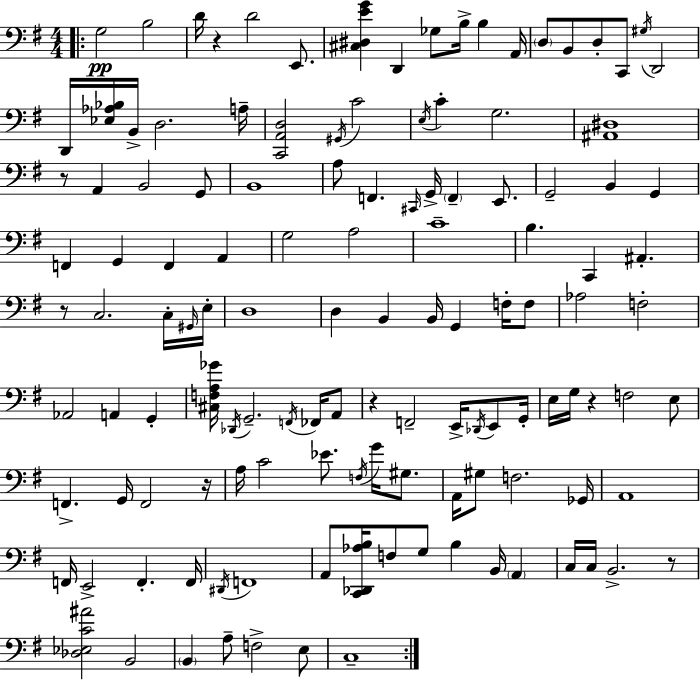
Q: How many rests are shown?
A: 7